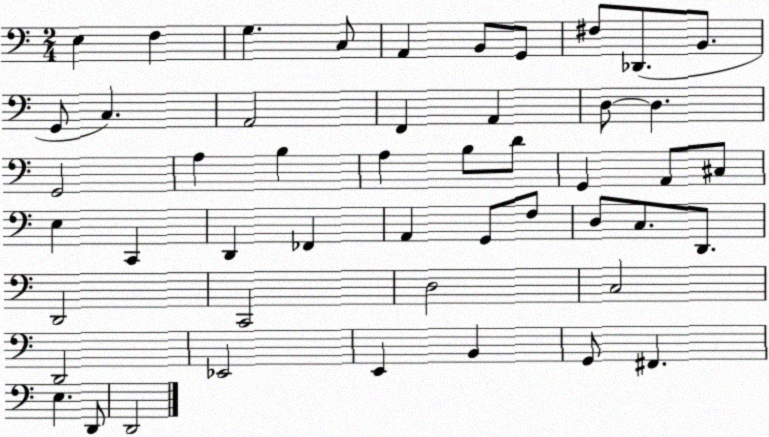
X:1
T:
M:2/4
L:1/8
K:C clef=bass
E,2 F,2 | G,3 C, | A,,2 B,, G,, | ^F, (_D,,3/2 B,,3/2 |
G,, C,3) | A,,4 | F,,2 A,,2 | D,- D,3 |
G,,4 | A,2 B,2 | A,2 B, D | G,,2 A,, ^C, |
E,2 C,,2 | D,,2 _F,,2 | A,,2 G,, F, | D, C,3/2 D,,3/2 |
D,,4 | C,,4 | D,4 | C,4 |
D,,4 | _E,,4 | E,,2 B,,2 | G,, ^F,,3 |
E,3 D,, | D,,4 |]